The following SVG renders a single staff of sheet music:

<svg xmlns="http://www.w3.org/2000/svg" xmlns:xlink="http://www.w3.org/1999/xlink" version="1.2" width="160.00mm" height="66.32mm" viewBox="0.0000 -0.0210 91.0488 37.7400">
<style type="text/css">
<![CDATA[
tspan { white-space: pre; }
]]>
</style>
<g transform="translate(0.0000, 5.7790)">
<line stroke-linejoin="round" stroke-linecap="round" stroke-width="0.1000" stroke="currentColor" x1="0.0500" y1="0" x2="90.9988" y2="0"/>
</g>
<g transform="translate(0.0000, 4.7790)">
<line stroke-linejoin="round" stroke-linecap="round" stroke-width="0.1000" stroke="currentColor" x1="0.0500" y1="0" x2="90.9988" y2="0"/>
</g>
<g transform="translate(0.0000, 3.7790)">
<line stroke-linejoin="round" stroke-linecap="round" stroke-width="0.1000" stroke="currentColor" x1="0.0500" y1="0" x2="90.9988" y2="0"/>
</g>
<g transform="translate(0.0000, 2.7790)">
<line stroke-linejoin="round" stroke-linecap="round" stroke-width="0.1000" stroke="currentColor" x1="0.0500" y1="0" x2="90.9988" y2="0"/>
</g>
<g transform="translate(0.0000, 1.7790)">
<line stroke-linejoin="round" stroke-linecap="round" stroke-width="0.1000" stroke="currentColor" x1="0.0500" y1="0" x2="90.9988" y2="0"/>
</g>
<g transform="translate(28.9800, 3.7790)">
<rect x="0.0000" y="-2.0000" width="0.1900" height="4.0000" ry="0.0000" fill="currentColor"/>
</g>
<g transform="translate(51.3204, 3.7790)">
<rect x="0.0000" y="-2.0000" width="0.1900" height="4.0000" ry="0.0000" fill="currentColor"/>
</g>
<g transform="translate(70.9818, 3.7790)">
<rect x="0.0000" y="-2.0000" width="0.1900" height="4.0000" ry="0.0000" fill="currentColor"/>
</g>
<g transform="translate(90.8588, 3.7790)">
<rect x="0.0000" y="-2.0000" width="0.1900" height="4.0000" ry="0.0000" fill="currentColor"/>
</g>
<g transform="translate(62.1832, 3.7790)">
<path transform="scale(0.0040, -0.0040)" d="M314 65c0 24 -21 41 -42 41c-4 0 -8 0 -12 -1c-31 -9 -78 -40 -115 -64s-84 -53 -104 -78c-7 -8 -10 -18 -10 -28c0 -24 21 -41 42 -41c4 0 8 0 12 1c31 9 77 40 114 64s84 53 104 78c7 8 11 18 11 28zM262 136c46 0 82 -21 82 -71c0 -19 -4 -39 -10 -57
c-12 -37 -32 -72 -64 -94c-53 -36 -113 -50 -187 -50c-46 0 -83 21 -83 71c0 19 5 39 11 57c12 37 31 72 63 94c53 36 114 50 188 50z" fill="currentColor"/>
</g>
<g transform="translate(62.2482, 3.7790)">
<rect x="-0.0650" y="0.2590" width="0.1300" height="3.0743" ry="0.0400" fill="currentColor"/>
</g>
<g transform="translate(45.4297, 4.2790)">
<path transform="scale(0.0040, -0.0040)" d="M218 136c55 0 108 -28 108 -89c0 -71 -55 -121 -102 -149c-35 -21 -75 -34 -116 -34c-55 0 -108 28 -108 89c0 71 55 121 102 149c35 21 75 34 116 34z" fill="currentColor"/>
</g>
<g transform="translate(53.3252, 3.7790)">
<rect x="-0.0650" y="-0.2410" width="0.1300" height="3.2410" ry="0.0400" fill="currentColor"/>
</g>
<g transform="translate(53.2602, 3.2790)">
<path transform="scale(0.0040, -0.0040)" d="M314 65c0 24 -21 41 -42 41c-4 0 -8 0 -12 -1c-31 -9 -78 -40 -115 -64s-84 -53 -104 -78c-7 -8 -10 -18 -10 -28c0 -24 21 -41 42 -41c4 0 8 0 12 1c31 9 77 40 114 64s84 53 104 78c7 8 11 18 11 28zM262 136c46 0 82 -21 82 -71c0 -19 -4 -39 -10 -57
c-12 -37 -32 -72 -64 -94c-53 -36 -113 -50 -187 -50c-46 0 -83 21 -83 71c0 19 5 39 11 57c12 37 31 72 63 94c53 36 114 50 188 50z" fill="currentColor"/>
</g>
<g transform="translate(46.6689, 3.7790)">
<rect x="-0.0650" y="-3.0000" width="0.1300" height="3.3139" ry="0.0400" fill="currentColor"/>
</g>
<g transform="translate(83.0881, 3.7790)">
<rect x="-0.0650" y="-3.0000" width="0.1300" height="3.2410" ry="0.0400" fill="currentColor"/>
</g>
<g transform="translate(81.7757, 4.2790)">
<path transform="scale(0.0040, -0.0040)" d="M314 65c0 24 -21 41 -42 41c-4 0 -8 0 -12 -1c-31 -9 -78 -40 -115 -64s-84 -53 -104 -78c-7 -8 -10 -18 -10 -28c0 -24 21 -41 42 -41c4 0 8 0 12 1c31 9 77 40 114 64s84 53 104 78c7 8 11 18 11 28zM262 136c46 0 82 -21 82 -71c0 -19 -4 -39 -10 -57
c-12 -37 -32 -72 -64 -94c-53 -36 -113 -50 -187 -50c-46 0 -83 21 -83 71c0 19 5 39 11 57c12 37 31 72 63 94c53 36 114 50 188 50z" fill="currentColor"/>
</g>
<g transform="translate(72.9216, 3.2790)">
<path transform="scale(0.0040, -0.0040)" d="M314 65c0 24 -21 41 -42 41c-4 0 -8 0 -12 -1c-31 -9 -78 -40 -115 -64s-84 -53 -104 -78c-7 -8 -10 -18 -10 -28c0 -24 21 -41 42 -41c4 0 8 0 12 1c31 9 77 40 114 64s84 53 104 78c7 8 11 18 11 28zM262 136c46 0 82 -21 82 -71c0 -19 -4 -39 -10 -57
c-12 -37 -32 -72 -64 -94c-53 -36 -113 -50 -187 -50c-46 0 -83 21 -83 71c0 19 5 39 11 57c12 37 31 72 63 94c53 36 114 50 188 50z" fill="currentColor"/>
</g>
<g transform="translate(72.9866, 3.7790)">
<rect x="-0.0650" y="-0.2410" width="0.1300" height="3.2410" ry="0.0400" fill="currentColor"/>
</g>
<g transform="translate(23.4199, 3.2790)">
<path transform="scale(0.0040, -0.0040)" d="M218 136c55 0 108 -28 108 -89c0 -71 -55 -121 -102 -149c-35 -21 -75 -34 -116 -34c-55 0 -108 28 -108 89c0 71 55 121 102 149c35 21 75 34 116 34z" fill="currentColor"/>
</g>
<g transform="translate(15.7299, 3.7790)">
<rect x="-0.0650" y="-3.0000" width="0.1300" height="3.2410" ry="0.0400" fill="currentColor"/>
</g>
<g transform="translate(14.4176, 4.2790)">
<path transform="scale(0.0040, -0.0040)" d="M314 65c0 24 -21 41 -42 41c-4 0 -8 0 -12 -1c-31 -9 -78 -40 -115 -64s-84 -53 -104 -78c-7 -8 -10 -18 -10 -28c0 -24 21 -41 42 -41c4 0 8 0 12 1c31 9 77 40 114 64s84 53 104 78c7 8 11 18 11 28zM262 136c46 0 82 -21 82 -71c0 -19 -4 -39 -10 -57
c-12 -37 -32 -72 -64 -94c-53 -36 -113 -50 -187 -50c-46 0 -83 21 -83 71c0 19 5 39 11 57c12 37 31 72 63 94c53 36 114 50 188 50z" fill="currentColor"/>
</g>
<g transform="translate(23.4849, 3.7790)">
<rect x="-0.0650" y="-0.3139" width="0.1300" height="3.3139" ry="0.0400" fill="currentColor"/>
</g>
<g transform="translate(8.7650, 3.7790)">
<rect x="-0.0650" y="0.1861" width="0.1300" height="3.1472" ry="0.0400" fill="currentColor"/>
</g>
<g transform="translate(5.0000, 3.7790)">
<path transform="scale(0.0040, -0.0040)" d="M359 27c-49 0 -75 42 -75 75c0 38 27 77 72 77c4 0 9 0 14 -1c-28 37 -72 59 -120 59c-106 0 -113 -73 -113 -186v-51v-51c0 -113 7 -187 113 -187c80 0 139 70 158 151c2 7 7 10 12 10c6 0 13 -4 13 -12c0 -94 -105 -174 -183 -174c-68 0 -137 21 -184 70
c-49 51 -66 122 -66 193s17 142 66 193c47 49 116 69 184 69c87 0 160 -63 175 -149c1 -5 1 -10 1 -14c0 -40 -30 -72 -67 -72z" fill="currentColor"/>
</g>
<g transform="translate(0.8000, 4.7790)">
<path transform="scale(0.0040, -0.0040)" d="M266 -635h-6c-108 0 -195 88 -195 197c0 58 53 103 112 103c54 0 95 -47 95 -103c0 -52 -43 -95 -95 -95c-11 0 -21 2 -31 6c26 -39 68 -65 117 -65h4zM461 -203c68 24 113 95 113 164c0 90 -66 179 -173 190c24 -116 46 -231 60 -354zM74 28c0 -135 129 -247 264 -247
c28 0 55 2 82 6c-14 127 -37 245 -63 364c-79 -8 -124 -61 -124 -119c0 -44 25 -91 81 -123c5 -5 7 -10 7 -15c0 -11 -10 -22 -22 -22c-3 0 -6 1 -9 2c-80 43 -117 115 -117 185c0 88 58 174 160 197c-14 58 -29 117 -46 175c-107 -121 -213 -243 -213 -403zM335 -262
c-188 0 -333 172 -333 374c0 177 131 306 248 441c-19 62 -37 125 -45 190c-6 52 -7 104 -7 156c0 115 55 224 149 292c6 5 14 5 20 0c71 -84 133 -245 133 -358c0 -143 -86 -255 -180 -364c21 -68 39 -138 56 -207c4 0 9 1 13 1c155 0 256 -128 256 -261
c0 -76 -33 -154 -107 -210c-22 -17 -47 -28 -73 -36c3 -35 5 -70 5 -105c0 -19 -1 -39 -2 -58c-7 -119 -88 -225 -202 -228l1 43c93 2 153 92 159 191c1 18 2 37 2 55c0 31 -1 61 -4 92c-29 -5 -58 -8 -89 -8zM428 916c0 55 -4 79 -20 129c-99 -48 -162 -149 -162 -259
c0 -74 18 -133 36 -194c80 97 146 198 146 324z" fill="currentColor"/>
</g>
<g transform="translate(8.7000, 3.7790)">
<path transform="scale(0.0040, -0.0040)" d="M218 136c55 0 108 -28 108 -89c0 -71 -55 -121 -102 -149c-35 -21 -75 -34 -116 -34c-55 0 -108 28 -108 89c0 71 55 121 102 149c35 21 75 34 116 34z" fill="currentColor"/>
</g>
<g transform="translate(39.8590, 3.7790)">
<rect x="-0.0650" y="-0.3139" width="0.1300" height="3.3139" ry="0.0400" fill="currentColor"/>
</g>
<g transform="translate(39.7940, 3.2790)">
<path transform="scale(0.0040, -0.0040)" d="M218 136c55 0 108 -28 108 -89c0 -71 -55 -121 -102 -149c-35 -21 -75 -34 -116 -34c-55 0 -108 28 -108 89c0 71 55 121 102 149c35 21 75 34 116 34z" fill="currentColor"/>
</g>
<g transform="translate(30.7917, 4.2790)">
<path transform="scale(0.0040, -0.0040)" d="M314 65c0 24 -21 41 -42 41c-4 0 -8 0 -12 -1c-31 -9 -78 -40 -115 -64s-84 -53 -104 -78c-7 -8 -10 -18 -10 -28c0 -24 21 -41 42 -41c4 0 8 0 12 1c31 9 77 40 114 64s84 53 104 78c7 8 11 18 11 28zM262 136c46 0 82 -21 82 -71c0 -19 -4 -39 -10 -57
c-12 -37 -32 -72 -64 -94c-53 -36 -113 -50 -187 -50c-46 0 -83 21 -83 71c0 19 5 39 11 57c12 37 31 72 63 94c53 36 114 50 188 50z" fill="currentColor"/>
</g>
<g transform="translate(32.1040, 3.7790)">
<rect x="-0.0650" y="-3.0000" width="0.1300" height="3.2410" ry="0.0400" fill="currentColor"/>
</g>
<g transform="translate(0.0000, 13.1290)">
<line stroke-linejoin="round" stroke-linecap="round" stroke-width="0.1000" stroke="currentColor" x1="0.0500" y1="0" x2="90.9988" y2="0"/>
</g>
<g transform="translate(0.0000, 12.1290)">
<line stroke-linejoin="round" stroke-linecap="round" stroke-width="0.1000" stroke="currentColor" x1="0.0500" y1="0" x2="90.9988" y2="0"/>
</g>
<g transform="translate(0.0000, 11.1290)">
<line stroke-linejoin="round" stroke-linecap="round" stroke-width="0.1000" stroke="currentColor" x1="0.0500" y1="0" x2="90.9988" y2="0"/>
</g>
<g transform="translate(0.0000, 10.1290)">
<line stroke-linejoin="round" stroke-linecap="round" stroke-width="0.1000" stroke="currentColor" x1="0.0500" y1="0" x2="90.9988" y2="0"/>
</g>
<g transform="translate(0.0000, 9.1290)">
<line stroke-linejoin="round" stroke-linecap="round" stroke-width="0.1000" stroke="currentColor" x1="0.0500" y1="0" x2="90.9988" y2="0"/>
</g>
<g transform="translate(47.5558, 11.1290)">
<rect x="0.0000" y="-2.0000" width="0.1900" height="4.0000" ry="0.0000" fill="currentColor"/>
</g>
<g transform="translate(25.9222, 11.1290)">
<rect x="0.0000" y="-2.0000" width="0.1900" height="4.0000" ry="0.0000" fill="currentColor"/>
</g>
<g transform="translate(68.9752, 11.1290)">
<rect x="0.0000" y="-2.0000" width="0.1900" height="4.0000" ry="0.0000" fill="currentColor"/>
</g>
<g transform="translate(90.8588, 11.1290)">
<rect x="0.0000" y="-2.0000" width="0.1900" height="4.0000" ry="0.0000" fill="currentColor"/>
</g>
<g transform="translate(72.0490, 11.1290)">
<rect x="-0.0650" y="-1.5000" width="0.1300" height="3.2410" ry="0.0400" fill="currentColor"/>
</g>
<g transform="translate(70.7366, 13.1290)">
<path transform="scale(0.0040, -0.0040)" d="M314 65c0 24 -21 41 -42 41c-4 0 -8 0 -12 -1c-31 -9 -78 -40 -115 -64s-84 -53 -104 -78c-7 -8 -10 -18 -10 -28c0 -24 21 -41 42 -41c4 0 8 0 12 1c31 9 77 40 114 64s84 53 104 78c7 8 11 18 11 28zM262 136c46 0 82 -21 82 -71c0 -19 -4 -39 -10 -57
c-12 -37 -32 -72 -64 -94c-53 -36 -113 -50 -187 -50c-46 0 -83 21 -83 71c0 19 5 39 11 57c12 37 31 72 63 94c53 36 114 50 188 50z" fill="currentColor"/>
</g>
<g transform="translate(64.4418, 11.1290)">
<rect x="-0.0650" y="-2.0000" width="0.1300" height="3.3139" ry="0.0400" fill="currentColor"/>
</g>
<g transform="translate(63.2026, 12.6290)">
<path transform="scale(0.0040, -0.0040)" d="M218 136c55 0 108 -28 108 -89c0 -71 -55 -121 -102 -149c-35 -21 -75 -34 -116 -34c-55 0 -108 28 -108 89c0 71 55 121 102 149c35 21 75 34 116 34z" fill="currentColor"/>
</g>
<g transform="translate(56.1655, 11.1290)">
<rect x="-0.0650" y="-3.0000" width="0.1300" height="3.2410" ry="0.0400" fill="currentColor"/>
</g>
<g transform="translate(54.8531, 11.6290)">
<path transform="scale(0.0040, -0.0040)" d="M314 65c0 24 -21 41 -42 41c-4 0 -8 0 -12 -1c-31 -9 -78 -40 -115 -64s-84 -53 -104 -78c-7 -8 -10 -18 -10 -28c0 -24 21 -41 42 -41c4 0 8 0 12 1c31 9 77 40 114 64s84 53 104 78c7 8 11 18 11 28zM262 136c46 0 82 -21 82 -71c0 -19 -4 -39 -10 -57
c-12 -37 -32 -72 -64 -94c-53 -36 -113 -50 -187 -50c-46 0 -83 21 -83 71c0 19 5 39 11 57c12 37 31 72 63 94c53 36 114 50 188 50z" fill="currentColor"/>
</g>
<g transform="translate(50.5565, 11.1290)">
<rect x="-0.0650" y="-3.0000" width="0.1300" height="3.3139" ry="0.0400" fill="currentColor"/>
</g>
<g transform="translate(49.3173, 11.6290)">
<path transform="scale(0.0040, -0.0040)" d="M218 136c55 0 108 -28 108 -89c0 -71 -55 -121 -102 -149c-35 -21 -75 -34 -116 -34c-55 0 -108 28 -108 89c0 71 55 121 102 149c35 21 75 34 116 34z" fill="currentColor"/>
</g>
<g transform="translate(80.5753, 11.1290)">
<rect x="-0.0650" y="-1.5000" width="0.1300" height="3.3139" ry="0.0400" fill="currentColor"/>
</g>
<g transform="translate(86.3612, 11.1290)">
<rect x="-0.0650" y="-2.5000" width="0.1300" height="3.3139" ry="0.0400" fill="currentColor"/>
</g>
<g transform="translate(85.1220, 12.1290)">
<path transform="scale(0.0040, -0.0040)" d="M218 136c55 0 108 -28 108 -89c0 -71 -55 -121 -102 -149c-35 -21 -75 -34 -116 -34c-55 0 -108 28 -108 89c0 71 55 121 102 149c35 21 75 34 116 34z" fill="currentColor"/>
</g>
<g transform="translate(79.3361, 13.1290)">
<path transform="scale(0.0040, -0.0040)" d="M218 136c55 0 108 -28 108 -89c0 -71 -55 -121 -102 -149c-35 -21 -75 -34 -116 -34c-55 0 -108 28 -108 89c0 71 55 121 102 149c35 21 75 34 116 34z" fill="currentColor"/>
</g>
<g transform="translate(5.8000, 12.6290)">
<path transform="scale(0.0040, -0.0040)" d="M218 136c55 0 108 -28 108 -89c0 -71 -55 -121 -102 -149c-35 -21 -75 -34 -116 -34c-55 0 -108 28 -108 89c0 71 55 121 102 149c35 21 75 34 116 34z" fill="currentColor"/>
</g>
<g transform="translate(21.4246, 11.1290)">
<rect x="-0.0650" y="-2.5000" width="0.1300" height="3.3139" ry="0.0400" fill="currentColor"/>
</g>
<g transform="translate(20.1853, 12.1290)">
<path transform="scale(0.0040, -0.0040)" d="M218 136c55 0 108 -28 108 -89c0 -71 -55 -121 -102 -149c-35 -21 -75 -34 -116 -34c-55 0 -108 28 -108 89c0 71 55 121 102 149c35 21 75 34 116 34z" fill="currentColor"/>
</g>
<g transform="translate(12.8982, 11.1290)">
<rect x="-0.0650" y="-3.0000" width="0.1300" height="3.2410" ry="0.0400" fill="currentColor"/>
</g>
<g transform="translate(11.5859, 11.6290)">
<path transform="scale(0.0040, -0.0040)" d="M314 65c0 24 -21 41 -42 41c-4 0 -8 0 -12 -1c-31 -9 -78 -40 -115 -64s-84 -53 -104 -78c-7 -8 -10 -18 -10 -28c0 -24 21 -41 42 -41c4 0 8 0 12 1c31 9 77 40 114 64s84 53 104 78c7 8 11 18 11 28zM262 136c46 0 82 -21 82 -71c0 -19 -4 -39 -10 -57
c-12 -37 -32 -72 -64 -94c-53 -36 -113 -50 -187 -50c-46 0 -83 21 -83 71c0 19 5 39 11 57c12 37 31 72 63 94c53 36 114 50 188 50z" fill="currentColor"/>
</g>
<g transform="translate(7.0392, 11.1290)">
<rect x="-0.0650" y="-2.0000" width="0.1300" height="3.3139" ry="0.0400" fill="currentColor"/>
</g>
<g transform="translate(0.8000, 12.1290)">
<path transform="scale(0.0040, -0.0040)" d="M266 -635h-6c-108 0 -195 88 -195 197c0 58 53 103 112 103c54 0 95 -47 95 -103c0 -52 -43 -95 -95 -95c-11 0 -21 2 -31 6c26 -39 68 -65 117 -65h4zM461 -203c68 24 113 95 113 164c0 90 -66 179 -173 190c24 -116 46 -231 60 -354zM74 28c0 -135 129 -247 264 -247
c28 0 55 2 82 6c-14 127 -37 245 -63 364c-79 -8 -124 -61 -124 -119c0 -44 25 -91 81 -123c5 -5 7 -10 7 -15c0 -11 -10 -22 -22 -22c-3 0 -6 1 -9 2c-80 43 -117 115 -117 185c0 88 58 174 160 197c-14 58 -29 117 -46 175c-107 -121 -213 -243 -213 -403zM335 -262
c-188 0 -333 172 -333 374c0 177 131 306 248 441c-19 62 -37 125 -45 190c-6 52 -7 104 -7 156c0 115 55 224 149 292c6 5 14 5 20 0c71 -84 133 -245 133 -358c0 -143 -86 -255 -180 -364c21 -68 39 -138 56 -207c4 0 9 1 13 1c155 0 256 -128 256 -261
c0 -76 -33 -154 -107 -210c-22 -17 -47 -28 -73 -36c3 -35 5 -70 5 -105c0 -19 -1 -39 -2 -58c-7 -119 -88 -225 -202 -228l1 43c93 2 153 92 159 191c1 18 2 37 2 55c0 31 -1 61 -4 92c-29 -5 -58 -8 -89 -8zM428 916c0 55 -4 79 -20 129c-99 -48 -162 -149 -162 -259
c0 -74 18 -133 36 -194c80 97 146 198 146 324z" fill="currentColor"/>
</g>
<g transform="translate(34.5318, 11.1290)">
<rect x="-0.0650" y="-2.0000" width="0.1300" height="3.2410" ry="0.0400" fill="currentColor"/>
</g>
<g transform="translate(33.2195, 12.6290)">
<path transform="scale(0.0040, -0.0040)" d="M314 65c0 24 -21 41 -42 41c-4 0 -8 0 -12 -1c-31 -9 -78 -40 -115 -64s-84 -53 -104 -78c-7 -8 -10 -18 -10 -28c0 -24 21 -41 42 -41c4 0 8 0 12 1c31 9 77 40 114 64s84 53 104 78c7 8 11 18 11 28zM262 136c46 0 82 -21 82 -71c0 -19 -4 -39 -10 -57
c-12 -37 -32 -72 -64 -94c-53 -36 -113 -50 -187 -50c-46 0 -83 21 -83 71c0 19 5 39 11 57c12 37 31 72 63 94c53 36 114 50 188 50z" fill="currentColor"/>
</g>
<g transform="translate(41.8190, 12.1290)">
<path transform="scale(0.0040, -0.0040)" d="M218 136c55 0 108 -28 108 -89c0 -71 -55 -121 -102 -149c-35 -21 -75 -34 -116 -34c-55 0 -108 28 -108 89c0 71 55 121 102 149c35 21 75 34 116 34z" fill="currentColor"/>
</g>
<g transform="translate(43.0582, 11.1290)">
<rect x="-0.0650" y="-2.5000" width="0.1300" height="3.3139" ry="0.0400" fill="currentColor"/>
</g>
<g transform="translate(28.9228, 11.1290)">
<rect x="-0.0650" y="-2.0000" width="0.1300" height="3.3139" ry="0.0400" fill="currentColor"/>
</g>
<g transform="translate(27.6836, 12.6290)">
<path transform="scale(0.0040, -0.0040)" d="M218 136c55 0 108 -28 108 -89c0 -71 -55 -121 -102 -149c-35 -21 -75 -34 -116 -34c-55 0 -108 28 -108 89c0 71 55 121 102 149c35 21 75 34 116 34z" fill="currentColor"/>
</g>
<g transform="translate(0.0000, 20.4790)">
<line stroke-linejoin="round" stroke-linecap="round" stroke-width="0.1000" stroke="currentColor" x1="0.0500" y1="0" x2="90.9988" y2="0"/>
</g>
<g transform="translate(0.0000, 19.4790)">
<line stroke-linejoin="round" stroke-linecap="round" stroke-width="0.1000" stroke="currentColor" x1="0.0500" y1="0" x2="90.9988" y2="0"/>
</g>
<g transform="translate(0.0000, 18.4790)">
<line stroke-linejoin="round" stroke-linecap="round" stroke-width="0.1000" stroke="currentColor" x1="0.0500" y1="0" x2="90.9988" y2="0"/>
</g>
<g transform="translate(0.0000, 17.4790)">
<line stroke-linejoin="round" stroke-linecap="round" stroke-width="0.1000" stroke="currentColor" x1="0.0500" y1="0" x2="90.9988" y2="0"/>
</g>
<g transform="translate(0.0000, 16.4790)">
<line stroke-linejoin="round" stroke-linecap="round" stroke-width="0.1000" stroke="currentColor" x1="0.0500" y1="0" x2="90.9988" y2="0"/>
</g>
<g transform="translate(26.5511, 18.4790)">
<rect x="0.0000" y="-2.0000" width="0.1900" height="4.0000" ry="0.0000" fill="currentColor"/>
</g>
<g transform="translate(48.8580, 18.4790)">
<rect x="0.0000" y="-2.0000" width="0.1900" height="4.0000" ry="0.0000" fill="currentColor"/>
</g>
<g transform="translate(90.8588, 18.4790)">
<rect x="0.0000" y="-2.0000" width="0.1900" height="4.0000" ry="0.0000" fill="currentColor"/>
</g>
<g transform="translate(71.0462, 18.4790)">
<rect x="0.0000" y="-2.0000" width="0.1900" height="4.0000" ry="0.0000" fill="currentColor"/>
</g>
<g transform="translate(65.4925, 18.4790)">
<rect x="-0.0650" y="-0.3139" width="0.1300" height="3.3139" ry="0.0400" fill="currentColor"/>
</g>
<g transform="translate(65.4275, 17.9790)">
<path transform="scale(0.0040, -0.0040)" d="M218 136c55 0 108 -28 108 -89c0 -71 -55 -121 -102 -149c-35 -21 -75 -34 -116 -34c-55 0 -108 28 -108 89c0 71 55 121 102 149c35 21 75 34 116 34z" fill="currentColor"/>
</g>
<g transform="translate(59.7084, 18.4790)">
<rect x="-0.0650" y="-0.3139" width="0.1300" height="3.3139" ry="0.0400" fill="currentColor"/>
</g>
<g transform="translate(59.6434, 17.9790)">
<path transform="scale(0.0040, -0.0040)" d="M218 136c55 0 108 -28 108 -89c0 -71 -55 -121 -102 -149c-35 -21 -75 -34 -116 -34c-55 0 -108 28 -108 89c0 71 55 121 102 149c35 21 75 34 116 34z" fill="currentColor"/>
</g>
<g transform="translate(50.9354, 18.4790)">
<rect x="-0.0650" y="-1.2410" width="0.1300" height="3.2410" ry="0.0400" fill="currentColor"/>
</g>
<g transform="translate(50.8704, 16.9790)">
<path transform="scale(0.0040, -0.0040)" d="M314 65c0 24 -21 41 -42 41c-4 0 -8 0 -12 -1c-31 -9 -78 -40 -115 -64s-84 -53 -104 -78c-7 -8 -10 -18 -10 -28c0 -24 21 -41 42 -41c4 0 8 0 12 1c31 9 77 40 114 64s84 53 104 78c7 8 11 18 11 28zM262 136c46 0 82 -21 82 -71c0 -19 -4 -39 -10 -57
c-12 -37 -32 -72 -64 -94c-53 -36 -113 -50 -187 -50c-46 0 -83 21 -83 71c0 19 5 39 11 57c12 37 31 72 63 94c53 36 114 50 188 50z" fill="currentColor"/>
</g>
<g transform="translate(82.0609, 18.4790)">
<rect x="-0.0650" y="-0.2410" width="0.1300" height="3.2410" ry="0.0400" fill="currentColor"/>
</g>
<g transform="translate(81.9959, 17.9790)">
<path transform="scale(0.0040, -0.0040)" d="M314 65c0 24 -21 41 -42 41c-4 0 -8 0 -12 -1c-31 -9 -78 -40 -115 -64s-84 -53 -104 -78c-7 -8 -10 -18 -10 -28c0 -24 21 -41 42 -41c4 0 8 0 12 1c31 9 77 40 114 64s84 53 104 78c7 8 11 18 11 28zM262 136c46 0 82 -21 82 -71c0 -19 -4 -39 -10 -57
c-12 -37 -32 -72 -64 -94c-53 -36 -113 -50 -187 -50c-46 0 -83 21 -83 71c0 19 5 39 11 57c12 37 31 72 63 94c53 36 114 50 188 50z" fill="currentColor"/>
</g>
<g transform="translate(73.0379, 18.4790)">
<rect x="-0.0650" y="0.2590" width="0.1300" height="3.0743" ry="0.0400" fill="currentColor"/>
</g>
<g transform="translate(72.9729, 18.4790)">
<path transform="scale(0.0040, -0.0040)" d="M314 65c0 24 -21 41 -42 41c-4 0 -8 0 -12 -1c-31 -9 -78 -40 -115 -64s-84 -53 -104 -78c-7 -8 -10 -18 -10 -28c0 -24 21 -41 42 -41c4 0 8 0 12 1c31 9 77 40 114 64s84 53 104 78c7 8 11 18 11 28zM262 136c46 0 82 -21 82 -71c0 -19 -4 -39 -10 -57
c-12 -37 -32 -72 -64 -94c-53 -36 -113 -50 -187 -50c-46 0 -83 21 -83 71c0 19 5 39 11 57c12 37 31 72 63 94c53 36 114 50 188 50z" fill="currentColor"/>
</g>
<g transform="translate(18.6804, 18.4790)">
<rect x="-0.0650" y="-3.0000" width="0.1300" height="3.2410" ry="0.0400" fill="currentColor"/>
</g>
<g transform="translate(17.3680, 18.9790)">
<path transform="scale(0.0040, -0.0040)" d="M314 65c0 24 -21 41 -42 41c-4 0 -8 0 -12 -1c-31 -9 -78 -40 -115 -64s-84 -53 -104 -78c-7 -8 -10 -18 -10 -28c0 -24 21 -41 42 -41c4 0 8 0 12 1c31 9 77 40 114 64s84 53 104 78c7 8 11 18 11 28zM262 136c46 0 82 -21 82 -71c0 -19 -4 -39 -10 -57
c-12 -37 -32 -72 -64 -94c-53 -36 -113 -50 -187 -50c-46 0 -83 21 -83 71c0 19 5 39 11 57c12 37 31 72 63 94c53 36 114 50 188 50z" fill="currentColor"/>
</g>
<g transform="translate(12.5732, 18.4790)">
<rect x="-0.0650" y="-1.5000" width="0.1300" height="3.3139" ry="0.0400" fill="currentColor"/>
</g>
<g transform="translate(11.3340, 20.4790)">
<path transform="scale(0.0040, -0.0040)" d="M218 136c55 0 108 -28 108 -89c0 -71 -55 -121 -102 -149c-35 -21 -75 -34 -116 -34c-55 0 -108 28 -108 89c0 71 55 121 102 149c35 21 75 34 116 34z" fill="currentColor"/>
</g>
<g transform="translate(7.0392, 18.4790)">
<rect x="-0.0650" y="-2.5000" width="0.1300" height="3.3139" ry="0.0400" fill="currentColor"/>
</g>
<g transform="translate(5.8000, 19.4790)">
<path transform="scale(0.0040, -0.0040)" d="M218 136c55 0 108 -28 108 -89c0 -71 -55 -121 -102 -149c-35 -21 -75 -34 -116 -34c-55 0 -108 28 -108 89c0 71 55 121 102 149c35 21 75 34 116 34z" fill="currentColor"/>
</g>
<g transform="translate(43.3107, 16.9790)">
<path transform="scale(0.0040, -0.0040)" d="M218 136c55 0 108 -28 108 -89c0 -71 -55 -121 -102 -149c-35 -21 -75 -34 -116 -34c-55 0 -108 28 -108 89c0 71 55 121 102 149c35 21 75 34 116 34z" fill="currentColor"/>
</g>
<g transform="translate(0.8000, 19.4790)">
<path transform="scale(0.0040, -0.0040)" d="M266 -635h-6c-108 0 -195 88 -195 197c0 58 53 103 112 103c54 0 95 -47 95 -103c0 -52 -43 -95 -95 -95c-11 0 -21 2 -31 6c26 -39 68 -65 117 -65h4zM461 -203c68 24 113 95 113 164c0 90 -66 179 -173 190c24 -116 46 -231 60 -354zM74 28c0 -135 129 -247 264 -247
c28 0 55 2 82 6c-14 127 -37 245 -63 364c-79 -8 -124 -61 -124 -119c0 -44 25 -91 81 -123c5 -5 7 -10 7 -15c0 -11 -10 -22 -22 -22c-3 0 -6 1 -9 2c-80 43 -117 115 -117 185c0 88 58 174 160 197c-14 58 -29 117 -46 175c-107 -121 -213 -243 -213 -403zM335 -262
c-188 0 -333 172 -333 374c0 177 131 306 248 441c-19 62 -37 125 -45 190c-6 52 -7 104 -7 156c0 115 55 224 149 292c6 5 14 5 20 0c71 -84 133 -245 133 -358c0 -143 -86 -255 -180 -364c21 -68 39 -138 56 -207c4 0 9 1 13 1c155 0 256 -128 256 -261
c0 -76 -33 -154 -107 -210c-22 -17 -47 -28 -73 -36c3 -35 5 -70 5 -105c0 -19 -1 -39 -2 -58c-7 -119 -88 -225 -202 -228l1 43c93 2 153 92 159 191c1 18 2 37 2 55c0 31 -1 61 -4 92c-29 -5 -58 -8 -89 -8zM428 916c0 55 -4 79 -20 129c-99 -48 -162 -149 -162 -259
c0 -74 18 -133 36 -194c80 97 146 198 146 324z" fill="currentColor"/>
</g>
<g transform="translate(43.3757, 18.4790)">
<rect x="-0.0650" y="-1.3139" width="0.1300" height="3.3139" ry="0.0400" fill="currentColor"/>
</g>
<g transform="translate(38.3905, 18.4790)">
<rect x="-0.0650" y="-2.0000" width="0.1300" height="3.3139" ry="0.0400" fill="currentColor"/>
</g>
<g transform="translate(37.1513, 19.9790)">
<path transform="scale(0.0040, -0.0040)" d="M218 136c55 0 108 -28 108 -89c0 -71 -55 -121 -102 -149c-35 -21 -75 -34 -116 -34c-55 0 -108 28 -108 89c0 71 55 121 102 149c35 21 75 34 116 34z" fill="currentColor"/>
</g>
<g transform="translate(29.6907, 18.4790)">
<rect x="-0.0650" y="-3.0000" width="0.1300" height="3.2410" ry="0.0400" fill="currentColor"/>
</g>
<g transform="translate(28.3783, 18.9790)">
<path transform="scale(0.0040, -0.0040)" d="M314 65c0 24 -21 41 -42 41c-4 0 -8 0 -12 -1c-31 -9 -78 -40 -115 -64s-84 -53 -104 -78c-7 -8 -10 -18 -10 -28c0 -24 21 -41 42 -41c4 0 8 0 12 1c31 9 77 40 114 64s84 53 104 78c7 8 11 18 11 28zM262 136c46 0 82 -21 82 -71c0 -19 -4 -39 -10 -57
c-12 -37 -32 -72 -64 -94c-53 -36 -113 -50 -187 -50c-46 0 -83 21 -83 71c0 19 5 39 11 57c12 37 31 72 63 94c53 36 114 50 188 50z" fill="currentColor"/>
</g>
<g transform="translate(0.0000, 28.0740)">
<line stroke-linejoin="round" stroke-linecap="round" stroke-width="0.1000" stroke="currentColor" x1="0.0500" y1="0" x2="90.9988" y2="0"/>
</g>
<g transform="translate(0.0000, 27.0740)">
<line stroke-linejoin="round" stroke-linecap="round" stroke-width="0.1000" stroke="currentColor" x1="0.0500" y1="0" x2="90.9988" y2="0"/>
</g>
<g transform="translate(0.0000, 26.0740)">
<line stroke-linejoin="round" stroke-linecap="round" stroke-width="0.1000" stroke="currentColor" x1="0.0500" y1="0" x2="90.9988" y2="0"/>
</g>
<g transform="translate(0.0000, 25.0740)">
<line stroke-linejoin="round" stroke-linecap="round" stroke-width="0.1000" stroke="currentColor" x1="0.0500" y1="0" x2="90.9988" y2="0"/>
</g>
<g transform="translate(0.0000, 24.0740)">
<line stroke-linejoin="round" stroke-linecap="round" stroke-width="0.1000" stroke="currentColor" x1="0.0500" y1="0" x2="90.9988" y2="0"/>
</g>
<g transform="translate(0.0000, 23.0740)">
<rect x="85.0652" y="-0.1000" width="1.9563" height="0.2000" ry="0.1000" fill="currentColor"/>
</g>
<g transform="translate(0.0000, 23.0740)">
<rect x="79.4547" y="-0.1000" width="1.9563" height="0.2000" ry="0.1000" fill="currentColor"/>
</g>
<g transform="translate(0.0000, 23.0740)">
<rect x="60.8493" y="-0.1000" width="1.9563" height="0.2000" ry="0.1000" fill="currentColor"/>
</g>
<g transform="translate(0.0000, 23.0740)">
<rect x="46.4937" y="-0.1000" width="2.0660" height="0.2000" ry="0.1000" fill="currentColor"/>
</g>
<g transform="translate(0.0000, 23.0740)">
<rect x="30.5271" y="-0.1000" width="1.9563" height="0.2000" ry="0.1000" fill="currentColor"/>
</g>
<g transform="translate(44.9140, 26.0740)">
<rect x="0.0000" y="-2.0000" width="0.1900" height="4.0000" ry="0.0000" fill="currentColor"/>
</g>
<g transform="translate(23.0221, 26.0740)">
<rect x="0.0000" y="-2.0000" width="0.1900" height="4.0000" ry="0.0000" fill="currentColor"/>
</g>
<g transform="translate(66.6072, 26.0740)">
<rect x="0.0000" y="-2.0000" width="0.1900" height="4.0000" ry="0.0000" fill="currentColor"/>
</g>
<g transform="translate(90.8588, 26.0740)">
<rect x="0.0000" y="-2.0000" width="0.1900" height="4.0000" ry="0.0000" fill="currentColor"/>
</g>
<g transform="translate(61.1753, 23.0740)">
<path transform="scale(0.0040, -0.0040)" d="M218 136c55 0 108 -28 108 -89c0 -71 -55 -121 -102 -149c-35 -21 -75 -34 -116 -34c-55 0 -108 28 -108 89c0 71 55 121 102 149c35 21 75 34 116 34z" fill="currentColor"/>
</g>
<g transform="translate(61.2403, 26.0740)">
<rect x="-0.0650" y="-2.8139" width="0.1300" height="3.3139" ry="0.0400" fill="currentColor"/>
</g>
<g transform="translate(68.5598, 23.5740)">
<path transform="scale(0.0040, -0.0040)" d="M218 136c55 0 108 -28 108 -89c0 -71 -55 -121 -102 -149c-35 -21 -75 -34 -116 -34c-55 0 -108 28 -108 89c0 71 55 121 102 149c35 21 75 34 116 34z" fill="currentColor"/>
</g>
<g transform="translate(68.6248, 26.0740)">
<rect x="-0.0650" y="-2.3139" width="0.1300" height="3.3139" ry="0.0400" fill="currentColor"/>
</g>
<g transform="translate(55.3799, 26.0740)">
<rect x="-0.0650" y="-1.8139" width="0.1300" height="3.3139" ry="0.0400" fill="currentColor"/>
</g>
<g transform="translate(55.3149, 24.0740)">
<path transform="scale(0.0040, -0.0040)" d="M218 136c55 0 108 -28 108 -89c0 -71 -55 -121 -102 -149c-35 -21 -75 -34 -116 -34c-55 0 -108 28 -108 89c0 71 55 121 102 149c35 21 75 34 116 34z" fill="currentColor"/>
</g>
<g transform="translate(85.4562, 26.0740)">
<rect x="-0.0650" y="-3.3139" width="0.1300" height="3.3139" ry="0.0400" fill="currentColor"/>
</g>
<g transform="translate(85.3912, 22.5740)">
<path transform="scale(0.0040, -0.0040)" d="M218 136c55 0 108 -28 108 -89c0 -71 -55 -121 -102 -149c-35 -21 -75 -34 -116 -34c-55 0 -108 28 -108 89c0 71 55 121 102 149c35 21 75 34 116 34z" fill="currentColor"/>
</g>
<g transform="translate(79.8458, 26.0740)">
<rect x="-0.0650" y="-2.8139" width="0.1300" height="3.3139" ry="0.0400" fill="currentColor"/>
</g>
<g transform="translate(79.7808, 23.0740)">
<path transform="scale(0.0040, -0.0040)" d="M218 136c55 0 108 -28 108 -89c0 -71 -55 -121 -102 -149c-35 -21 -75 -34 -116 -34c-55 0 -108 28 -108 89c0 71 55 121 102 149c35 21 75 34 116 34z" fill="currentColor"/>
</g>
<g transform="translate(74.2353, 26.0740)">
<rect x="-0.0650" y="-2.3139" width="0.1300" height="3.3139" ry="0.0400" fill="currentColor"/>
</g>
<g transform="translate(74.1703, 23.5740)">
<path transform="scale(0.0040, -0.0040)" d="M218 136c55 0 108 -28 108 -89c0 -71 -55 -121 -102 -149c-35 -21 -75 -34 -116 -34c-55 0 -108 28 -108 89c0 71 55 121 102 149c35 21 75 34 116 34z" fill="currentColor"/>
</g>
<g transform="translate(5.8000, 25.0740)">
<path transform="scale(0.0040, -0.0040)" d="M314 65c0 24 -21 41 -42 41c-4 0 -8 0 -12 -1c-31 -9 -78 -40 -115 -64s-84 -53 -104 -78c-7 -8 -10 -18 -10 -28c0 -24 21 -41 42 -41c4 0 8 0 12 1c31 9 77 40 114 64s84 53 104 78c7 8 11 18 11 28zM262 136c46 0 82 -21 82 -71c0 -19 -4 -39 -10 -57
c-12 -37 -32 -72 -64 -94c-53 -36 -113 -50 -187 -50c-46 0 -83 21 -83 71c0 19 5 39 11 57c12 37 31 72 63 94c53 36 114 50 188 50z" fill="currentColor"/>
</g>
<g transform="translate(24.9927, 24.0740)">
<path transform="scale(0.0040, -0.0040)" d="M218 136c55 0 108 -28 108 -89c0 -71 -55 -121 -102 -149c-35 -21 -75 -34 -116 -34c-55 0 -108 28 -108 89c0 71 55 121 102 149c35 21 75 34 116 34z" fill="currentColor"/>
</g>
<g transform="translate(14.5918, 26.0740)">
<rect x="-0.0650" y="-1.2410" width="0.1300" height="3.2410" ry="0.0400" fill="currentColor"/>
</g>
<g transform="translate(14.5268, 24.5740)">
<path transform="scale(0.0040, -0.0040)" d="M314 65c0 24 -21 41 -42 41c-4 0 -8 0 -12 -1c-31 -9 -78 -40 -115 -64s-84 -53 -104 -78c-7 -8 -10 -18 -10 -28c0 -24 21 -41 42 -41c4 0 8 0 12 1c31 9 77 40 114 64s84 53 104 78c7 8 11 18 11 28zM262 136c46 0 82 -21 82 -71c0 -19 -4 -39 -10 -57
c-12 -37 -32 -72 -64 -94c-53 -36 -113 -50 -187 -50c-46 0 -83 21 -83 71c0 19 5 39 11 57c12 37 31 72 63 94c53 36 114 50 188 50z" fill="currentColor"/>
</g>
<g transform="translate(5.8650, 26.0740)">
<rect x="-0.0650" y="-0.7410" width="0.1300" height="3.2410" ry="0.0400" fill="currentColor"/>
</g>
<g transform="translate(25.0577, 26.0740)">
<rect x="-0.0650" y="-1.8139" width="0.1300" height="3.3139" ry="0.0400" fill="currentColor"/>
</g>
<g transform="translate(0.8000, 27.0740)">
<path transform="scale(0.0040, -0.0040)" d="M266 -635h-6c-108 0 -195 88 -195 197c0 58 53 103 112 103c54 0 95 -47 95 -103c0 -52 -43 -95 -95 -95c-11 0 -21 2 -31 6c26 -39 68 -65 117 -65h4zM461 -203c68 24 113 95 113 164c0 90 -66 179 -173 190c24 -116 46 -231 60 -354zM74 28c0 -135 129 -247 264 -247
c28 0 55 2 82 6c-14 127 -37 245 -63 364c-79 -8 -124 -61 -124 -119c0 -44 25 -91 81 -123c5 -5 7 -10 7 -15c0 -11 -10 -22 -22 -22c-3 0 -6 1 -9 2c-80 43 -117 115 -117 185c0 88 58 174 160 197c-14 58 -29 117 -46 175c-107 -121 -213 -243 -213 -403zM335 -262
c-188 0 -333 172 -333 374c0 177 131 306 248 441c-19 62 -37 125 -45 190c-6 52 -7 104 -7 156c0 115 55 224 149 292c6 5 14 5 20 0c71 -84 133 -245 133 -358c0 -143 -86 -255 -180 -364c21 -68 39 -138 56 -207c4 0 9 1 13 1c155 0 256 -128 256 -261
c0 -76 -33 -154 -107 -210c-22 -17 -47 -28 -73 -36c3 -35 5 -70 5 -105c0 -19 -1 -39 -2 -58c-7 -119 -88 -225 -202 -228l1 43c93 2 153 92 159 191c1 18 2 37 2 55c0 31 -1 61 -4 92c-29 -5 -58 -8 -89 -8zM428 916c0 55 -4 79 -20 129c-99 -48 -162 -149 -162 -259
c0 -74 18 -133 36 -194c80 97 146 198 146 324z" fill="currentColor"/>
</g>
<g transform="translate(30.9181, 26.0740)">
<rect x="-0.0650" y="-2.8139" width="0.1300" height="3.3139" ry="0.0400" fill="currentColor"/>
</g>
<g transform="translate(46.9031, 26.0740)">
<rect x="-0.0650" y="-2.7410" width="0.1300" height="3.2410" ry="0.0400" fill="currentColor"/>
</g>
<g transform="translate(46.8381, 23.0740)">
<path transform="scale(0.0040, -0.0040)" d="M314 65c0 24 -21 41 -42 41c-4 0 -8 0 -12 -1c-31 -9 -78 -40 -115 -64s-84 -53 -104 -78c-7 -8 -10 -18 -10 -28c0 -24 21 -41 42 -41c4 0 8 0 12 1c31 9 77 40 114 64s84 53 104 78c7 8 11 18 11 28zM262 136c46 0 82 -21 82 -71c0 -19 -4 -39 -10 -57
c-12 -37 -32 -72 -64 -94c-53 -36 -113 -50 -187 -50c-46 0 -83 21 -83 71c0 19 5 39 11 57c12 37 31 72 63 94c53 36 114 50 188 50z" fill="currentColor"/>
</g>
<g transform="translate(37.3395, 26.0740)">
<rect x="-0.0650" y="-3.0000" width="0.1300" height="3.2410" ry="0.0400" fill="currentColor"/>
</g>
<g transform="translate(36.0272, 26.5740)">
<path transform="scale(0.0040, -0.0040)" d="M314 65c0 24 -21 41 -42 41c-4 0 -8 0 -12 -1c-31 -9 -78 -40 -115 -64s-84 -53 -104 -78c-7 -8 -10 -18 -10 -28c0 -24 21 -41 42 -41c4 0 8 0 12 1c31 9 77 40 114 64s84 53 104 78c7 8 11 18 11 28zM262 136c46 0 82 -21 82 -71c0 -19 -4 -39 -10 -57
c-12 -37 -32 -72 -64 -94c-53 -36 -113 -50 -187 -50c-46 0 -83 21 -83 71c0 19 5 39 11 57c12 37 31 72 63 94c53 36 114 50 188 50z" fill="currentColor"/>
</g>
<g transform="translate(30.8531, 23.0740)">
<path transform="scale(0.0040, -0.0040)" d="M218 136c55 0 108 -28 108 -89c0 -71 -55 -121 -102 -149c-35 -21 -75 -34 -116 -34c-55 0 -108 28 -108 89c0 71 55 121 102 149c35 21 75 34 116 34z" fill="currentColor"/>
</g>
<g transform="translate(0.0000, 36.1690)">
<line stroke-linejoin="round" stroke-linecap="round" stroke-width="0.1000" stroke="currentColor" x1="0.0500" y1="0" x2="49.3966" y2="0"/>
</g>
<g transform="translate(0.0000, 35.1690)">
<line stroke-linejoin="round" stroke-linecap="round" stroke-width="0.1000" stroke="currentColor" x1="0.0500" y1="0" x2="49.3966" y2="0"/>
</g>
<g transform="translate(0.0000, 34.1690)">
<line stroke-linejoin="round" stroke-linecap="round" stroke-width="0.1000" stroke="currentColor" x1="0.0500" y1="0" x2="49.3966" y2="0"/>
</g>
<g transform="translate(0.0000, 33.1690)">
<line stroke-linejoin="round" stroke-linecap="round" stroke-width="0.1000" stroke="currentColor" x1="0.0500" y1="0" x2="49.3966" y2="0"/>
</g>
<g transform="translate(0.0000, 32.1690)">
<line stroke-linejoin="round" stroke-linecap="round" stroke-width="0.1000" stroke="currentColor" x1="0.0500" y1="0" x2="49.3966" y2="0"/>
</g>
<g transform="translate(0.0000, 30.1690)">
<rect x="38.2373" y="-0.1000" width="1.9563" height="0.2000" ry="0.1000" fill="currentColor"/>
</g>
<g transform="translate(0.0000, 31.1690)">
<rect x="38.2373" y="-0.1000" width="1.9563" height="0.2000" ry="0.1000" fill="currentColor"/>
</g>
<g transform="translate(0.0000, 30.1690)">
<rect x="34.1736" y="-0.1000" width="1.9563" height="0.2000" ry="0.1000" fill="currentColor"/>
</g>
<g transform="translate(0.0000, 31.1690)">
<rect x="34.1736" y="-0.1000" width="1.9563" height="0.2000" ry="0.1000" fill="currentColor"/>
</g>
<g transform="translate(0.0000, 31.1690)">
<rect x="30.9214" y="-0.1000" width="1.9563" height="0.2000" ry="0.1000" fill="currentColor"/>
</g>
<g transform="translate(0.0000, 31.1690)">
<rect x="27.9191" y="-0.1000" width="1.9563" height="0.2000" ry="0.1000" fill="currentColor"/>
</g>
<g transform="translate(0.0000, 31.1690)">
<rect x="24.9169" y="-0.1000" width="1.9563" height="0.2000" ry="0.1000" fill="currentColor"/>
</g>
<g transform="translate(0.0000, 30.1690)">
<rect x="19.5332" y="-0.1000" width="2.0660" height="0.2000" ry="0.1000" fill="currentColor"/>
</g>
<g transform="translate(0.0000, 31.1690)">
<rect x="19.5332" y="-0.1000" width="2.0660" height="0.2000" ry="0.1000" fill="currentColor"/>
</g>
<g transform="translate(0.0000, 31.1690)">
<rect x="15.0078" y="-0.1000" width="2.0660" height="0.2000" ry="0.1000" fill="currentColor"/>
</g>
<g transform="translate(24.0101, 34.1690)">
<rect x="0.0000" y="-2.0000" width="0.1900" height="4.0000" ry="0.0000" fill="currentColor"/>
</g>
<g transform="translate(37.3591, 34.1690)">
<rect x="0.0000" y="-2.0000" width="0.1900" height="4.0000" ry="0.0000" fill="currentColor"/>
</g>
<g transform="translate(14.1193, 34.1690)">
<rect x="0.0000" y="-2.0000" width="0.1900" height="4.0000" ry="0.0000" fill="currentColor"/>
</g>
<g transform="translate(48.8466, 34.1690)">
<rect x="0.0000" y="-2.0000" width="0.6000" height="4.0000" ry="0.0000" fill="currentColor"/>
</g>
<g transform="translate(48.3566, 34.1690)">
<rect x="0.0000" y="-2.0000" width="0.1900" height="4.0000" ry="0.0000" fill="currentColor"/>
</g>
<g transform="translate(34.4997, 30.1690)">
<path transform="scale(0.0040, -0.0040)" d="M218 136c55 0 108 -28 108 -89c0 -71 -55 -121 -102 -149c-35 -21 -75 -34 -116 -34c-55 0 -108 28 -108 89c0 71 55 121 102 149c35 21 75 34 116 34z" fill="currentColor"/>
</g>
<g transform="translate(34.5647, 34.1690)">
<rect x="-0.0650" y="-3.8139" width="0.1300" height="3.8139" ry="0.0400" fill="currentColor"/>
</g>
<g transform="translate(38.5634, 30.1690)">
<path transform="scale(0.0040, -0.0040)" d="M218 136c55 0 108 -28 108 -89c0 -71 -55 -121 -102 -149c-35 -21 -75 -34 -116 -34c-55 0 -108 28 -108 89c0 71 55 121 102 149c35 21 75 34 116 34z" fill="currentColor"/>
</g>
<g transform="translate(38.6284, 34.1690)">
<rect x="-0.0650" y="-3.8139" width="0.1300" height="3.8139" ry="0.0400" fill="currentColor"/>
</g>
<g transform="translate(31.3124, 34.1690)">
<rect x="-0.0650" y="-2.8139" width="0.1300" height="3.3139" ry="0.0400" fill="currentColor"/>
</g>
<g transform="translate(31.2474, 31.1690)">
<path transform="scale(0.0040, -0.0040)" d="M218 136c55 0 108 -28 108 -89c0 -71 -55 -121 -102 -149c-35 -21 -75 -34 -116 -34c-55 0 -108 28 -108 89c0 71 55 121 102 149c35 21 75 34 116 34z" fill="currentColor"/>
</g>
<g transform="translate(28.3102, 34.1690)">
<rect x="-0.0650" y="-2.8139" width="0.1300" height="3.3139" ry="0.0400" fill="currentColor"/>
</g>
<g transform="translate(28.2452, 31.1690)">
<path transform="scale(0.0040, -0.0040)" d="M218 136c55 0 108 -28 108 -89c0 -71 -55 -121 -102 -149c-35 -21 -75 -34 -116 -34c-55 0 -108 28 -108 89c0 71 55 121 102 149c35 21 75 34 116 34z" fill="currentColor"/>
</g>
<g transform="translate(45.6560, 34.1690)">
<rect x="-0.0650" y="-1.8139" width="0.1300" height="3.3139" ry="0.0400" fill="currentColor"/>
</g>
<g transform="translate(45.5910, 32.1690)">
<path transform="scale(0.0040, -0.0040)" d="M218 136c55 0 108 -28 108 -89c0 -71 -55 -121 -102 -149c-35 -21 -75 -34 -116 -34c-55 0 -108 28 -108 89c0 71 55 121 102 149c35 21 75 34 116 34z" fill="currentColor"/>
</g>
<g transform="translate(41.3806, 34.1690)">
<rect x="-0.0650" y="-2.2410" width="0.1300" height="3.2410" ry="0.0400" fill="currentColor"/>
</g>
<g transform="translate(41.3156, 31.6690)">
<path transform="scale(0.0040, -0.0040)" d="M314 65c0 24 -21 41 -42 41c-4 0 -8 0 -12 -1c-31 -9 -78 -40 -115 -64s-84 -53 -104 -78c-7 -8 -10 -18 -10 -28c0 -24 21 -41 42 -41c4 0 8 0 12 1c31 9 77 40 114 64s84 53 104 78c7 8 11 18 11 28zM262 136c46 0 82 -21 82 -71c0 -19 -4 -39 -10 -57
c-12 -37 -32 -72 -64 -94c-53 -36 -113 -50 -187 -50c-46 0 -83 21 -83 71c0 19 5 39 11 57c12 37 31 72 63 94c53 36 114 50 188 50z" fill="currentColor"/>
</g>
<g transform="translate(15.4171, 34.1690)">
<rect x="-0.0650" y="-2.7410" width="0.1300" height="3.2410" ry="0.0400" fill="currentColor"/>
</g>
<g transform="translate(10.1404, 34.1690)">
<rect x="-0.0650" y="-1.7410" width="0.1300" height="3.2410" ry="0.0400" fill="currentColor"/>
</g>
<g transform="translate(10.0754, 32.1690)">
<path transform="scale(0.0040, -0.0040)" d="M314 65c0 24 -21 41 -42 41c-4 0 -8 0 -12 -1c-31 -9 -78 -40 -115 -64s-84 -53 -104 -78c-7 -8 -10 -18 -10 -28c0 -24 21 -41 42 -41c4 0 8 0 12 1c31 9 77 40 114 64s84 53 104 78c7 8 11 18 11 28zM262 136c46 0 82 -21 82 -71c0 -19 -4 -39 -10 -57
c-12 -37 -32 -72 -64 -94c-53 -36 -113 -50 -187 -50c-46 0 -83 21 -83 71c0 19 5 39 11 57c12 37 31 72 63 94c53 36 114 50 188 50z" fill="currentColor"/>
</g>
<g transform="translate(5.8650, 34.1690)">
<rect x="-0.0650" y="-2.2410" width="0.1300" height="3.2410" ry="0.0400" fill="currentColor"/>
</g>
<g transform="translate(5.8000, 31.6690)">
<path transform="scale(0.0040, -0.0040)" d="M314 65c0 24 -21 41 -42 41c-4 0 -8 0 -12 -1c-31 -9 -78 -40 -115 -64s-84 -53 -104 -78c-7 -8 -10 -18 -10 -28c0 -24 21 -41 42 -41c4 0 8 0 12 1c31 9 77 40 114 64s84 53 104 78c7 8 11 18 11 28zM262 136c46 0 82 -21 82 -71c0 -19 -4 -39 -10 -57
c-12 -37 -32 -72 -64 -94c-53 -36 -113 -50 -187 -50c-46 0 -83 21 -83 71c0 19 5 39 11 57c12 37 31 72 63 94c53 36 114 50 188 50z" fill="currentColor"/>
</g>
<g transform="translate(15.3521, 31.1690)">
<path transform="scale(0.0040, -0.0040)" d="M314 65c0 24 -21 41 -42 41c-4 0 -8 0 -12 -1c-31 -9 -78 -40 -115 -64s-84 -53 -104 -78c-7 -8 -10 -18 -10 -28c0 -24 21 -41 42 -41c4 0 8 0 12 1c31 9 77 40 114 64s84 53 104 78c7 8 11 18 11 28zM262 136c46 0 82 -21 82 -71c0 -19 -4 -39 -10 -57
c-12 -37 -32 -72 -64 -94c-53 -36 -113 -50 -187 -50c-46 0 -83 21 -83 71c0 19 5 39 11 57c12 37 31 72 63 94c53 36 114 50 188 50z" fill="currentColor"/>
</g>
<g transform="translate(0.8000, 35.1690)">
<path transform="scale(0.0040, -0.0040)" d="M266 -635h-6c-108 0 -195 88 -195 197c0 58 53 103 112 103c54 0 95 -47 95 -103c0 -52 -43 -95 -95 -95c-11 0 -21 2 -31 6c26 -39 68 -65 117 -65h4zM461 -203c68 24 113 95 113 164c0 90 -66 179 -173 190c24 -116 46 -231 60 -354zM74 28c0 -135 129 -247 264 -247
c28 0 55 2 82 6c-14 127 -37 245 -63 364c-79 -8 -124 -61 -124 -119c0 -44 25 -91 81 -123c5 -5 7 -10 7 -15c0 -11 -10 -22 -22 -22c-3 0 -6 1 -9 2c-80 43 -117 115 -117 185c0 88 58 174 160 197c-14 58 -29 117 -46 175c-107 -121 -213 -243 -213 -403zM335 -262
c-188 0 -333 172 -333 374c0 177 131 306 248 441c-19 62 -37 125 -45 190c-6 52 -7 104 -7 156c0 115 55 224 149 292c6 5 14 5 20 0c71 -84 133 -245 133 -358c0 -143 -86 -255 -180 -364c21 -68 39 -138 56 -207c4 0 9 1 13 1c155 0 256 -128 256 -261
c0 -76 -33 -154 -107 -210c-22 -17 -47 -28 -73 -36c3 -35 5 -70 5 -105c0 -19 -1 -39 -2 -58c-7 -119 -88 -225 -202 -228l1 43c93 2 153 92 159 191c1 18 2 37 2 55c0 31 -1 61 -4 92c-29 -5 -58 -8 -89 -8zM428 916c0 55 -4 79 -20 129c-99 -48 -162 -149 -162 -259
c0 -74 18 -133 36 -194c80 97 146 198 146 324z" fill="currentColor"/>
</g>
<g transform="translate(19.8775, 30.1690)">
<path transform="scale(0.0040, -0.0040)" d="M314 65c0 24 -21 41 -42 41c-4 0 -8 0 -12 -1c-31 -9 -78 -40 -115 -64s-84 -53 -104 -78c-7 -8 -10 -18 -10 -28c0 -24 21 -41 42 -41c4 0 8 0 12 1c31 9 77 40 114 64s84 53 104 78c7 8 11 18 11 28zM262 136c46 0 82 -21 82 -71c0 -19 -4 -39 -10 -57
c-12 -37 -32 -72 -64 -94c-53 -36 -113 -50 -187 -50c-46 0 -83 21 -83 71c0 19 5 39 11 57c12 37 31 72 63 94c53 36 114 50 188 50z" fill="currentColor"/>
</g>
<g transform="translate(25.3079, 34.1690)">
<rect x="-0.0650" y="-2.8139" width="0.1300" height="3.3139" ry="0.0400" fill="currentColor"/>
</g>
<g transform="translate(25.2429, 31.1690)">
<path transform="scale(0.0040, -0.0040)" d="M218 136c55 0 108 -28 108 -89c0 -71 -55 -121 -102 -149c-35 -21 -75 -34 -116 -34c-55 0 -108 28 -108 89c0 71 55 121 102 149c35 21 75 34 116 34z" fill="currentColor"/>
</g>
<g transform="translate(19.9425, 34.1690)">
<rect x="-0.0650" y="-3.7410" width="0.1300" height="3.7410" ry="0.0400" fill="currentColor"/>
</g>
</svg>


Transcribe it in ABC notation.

X:1
T:
M:C
L:1/8
K:C
B2 A4 c2 | A4 c2 A2 | c4 B4 | c4 A4 |
F2 A4 G2 | F2 F4 G2 | A2 A4 F2 | E4 E2 G2 |
G2 E2 A4 | A4 F2 e2 | e4 c2 c2 | B4 c4 |
d4 e4 | f2 a2 A4 | a4 f2 a2 | g2 g2 a2 b2 |
g4 f4 | a4 c'4 | a2 a2 a2 c'2 | c'2 g4 f2 |]